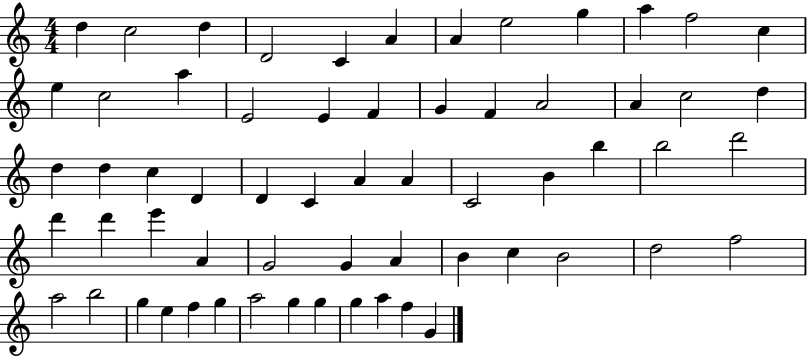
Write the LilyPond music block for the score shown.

{
  \clef treble
  \numericTimeSignature
  \time 4/4
  \key c \major
  d''4 c''2 d''4 | d'2 c'4 a'4 | a'4 e''2 g''4 | a''4 f''2 c''4 | \break e''4 c''2 a''4 | e'2 e'4 f'4 | g'4 f'4 a'2 | a'4 c''2 d''4 | \break d''4 d''4 c''4 d'4 | d'4 c'4 a'4 a'4 | c'2 b'4 b''4 | b''2 d'''2 | \break d'''4 d'''4 e'''4 a'4 | g'2 g'4 a'4 | b'4 c''4 b'2 | d''2 f''2 | \break a''2 b''2 | g''4 e''4 f''4 g''4 | a''2 g''4 g''4 | g''4 a''4 f''4 g'4 | \break \bar "|."
}